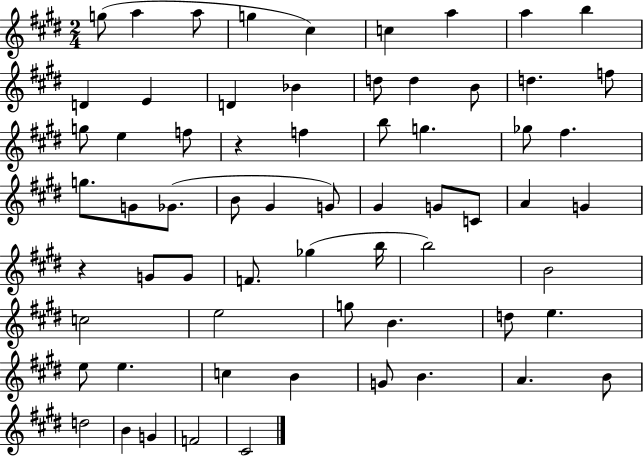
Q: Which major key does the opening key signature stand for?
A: E major